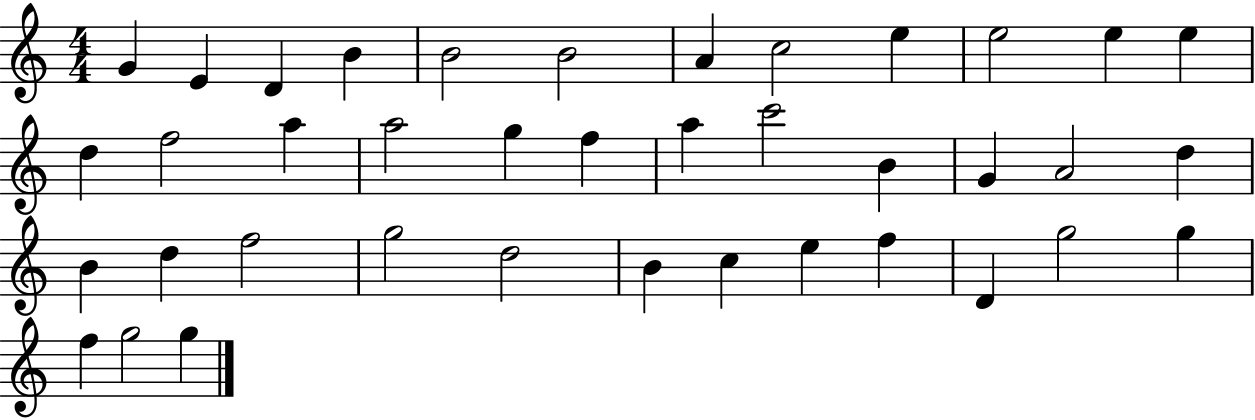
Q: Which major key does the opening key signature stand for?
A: C major